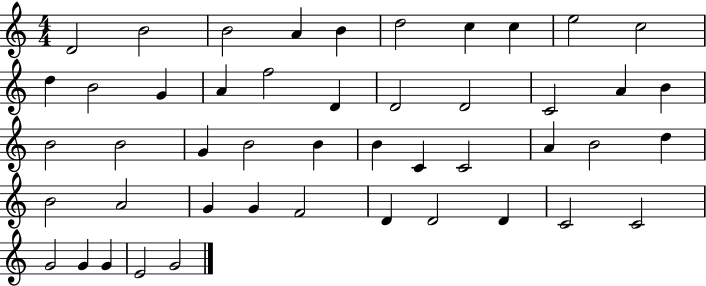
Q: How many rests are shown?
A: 0